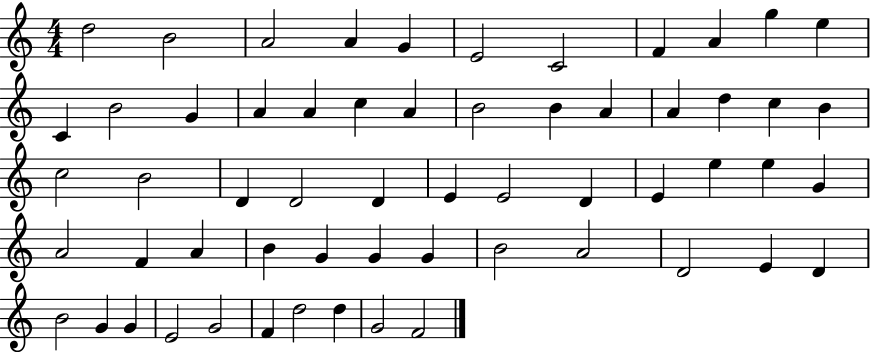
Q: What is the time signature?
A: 4/4